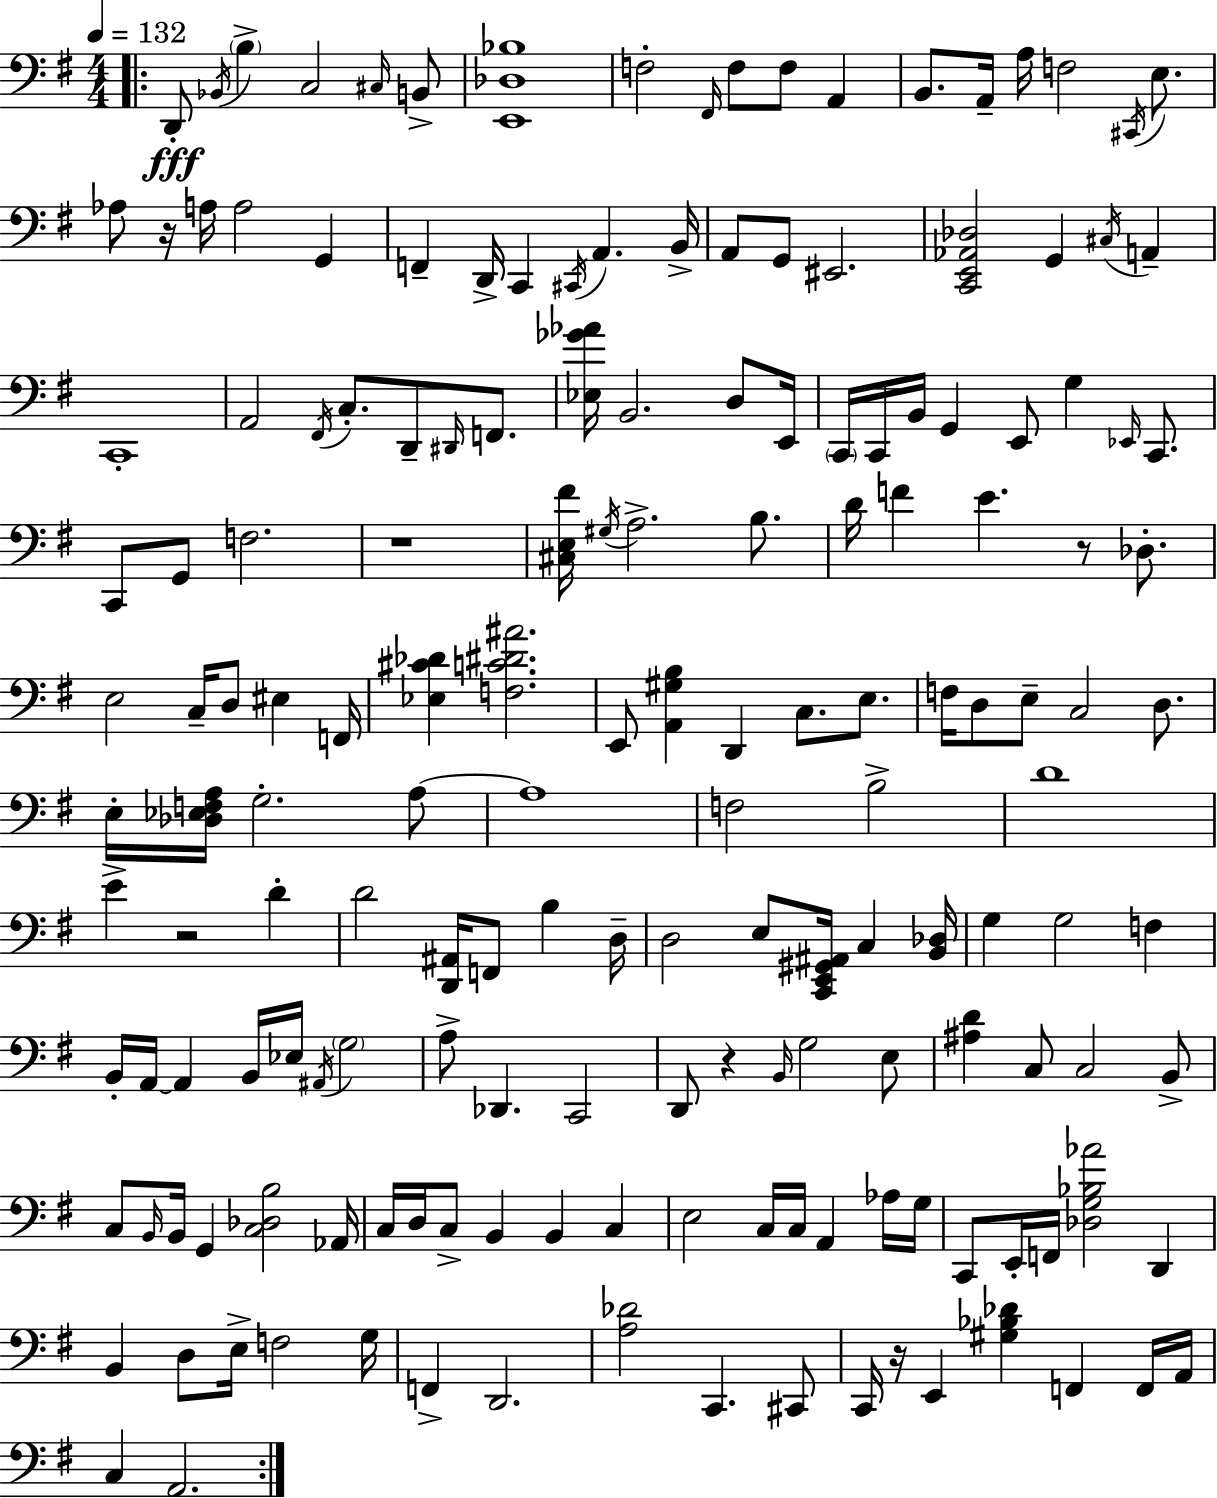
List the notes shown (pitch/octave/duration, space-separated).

D2/e {Bb2/s} B3/q C3/h {C#3/s} B2/e [E2,Db3,Bb3]/w F3/h {F#2/s} F3/e F3/e A2/q B2/e. A2/s A3/s F3/h {C#2/s} E3/e. Ab3/e R/s A3/s A3/h G2/q F2/q D2/s C2/q {C#2/s} A2/q. B2/s A2/e G2/e E#2/h. [C2,E2,Ab2,Db3]/h G2/q {C#3/s} A2/q C2/w A2/h {F#2/s} C3/e. D2/e {D#2/s} F2/e. [Eb3,Gb4,Ab4]/s B2/h. D3/e E2/s C2/s C2/s B2/s G2/q E2/e G3/q {Eb2/s} C2/e. C2/e G2/e F3/h. R/w [C#3,E3,F#4]/s {G#3/s} A3/h. B3/e. D4/s F4/q E4/q. R/e Db3/e. E3/h C3/s D3/e E#3/q F2/s [Eb3,C#4,Db4]/q [F3,C4,D#4,A#4]/h. E2/e [A2,G#3,B3]/q D2/q C3/e. E3/e. F3/s D3/e E3/e C3/h D3/e. E3/s [Db3,Eb3,F3,A3]/s G3/h. A3/e A3/w F3/h B3/h D4/w E4/q R/h D4/q D4/h [D2,A#2]/s F2/e B3/q D3/s D3/h E3/e [C2,E2,G#2,A#2]/s C3/q [B2,Db3]/s G3/q G3/h F3/q B2/s A2/s A2/q B2/s Eb3/s {A#2/s} G3/h A3/e Db2/q. C2/h D2/e R/q {B2/s} G3/h E3/e [A#3,D4]/q C3/e C3/h B2/e C3/e {B2/s} B2/s G2/q [C3,Db3,B3]/h Ab2/s C3/s D3/s C3/e B2/q B2/q C3/q E3/h C3/s C3/s A2/q Ab3/s G3/s C2/e E2/s F2/s [Db3,G3,Bb3,Ab4]/h D2/q B2/q D3/e E3/s F3/h G3/s F2/q D2/h. [A3,Db4]/h C2/q. C#2/e C2/s R/s E2/q [G#3,Bb3,Db4]/q F2/q F2/s A2/s C3/q A2/h.